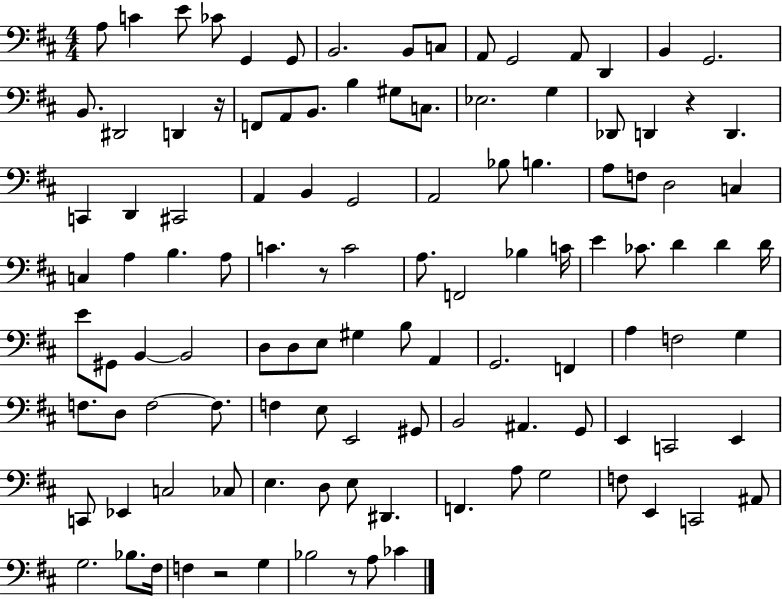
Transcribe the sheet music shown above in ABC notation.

X:1
T:
M:4/4
L:1/8
K:D clef=bass
A, =C2 E _C G,,2 G,, | B,,6 B,, =C, | A,, G,,4 A,, D,,2 | B,,2 G,,6 |
B,,3/2 ^D,,4 =D,,2 z/2 | =F,, A,, B,,3/2 B,2 ^G, =C,3/2 | _E,6 G,2 | _D,, =D,,2 z2 =D,,3 |
=C,,2 D,,2 ^C,,4 | A,,2 B,,2 G,,4 | A,,4 _B, =B,3 | A, =F, D,4 =C,2 |
=C,2 A,2 B,3 A, | =C3 z =C4 | A,3/2 =F,,4 _B,2 =C/2 | E2 _C3/2 D2 D2 D/2 |
E ^G,, B,,2- B,,4 | D, D, E, ^G,2 B, A,,2 | G,,6 =F,,2 | A,2 =F,4 G,2 |
=F,3/2 D, =F,4- =F,3/2 | =F,2 E, E,,4 ^G,, | B,,4 ^A,,3 G,, | E,,2 =C,,4 E,,2 |
=C,, _E,,2 =C,4 _C, | E,3 D, E, ^D,,3 | =F,,3 A, G,4 | =F, E,,2 =C,,4 ^A,, |
G,6 _B,3/2 F,/2 | =F,2 z4 G,2 | _B,4 z A, _C2 |]